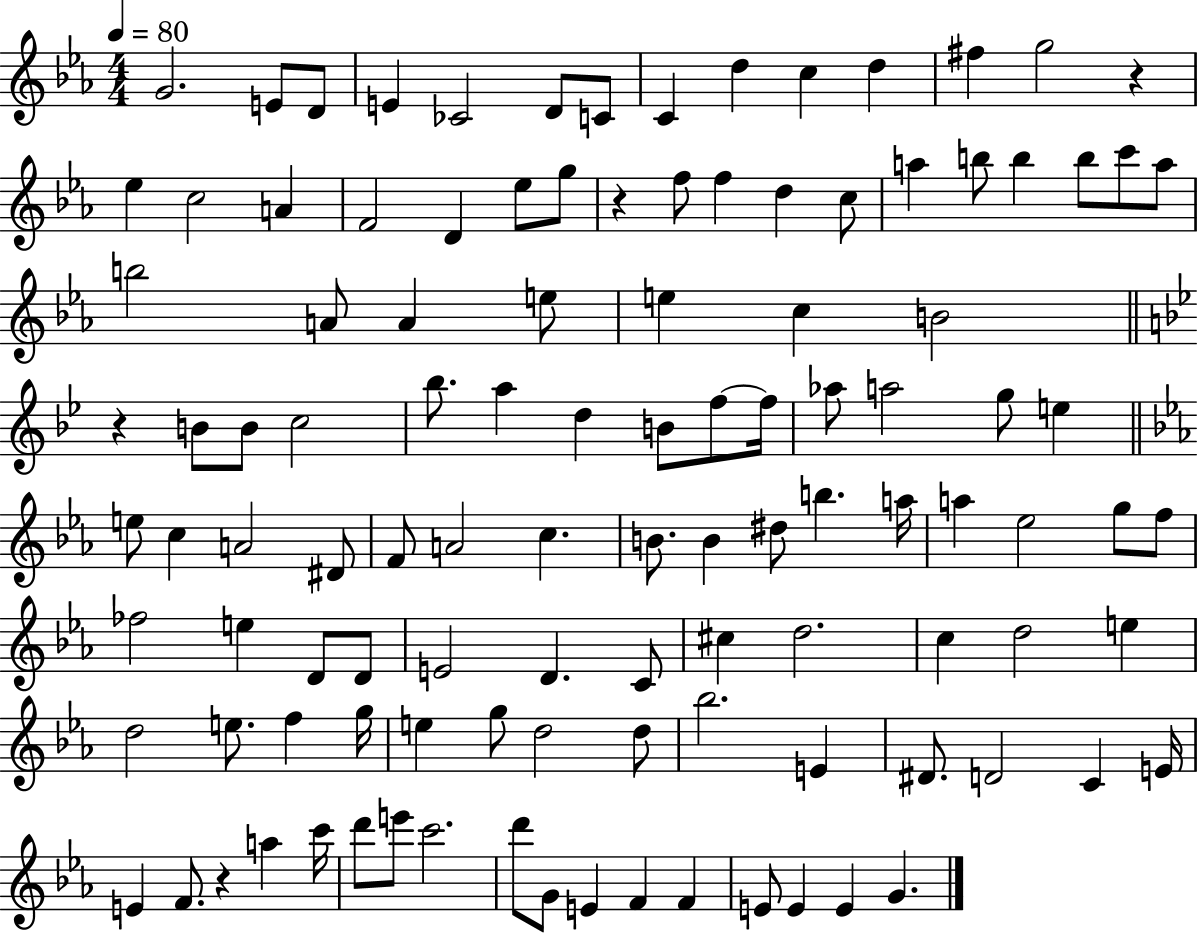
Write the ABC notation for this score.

X:1
T:
M:4/4
L:1/8
Q:1/4=80
K:Eb
G6 =E D | =E2 _C4 D =C | C2 d2 c2 d2 | ^f2 g4 z2 |
e2 c4 =A2 | F4 D2 e g | z2 f f2 d2 c | =a2 =b =b2 =b c' =a |
=b4 =A =A2 =e | =e2 c2 =B4 ||
K:Gm
z2 =B =B c4 | b3/2 a2 d2 =B f- f/2 | _a =a4 g =e2 ||
K:Cm
=e c2 =A4 ^D | F =A4 c3 | =B3/2 =B2 ^d =b3 =a/2 | =a2 e4 g f |
_f4 =e2 D D | =E4 D3 C | ^c2 d6 | c2 d4 =e2 |
d4 =e3/2 f2 g/2 | =e2 g d4 d | b6 =E2 | ^D3/2 =D4 C2 =E/2 |
=E2 F3/2 z2 =a2 c'/2 | d' =e' c'6 | d' G =E2 F2 F2 | =E =E2 =E2 G3 |]